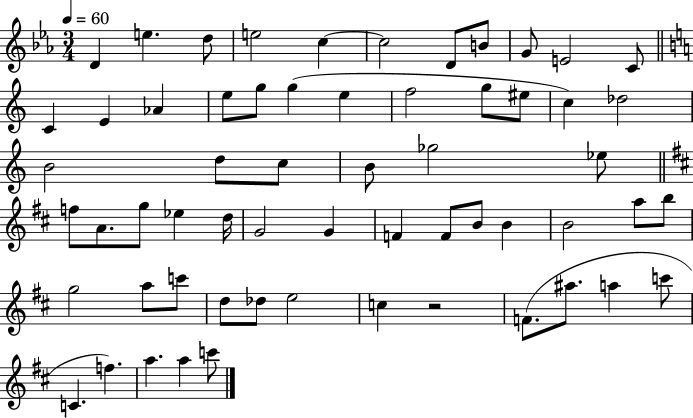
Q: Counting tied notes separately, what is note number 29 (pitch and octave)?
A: Eb5